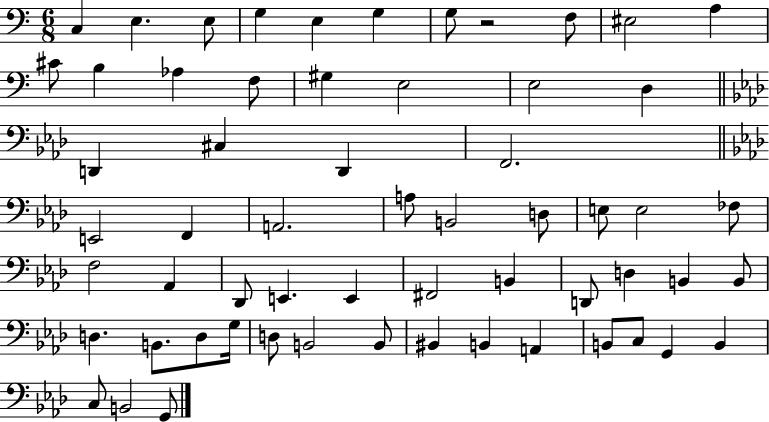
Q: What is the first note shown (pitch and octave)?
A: C3